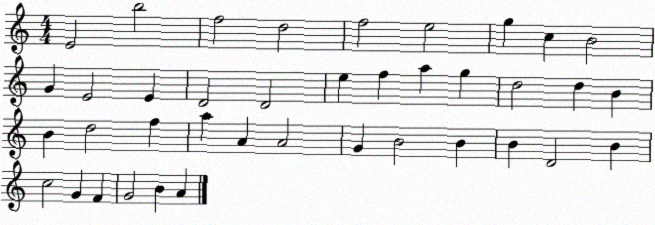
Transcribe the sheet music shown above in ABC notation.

X:1
T:
M:4/4
L:1/8
K:C
E4 b4 | f4 d4 | f4 e4 | g2 c2 B4 |
G2 E4 E2 | D4 D4 | e2 f2 a2 g2 | d4 d2 B2 |
B2 d4 f2 | a2 A2 A4 | G2 B4 B2 | B2 D4 B2 |
c4 G2 F2 | G4 B2 A2 |]